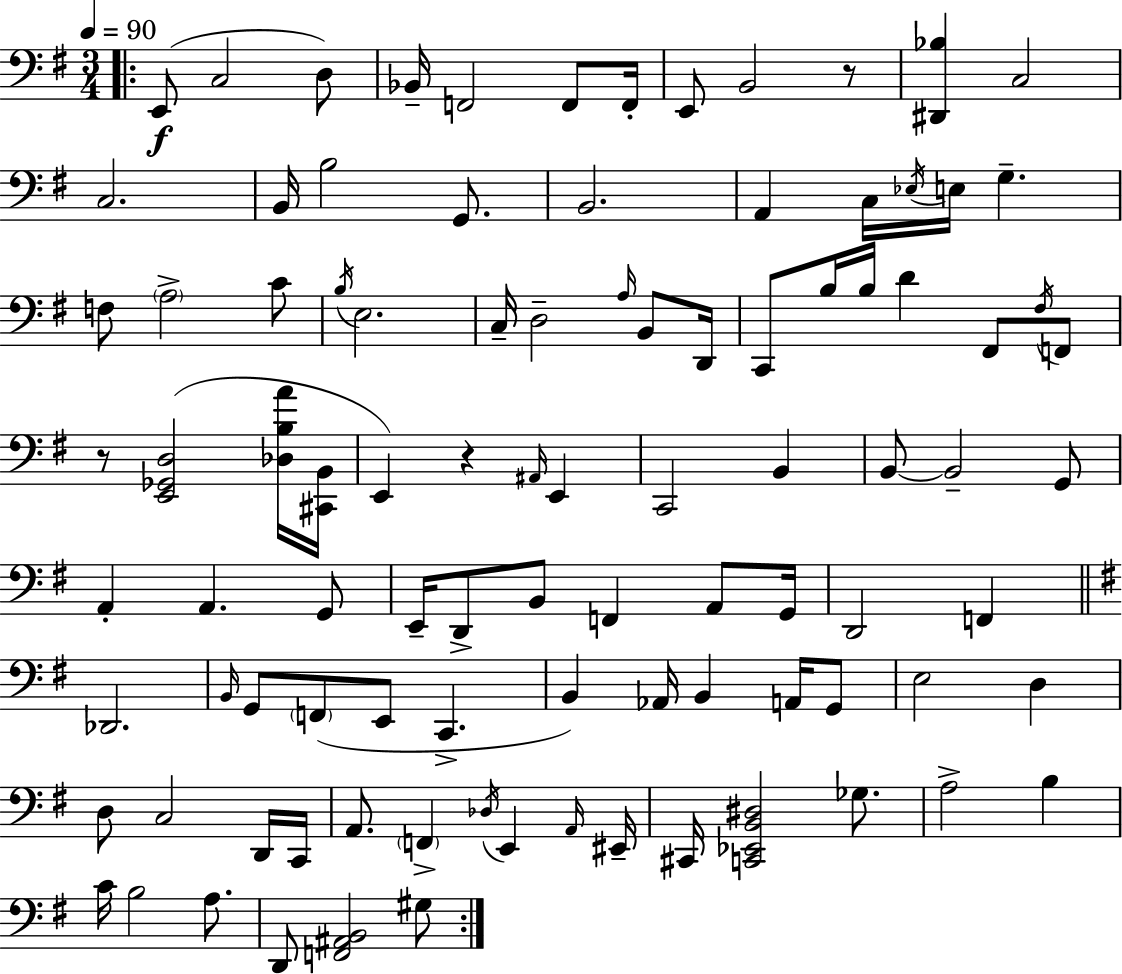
E2/e C3/h D3/e Bb2/s F2/h F2/e F2/s E2/e B2/h R/e [D#2,Bb3]/q C3/h C3/h. B2/s B3/h G2/e. B2/h. A2/q C3/s {Eb3/s} E3/s G3/q. F3/e A3/h C4/e {B3/s} E3/h. C3/s D3/h {A3/s} B2/e D2/s C2/e B3/s B3/s D4/q F#2/e {F#3/s} F2/e R/e [E2,Gb2,D3]/h [Db3,B3,A4]/s [C#2,B2]/s E2/q R/q {A#2/s} E2/q C2/h B2/q B2/e B2/h G2/e A2/q A2/q. G2/e E2/s D2/e B2/e F2/q A2/e G2/s D2/h F2/q Db2/h. {B2/s} G2/e F2/e E2/e C2/q. B2/q Ab2/s B2/q A2/s G2/e E3/h D3/q D3/e C3/h D2/s C2/s A2/e. F2/q {Db3/s} E2/q {A2/s} E#2/s C#2/s [C2,Eb2,B2,D#3]/h Gb3/e. A3/h B3/q C4/s B3/h A3/e. D2/e [F2,A#2,B2]/h G#3/e